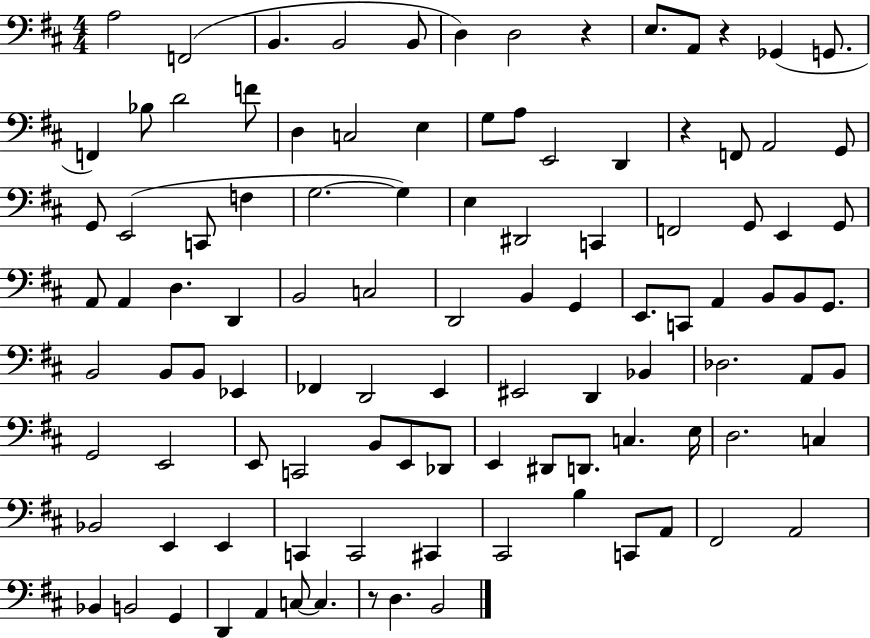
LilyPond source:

{
  \clef bass
  \numericTimeSignature
  \time 4/4
  \key d \major
  a2 f,2( | b,4. b,2 b,8 | d4) d2 r4 | e8. a,8 r4 ges,4( g,8. | \break f,4) bes8 d'2 f'8 | d4 c2 e4 | g8 a8 e,2 d,4 | r4 f,8 a,2 g,8 | \break g,8 e,2( c,8 f4 | g2.~ g4) | e4 dis,2 c,4 | f,2 g,8 e,4 g,8 | \break a,8 a,4 d4. d,4 | b,2 c2 | d,2 b,4 g,4 | e,8. c,8 a,4 b,8 b,8 g,8. | \break b,2 b,8 b,8 ees,4 | fes,4 d,2 e,4 | eis,2 d,4 bes,4 | des2. a,8 b,8 | \break g,2 e,2 | e,8 c,2 b,8 e,8 des,8 | e,4 dis,8 d,8. c4. e16 | d2. c4 | \break bes,2 e,4 e,4 | c,4 c,2 cis,4 | cis,2 b4 c,8 a,8 | fis,2 a,2 | \break bes,4 b,2 g,4 | d,4 a,4 c8~ c4. | r8 d4. b,2 | \bar "|."
}